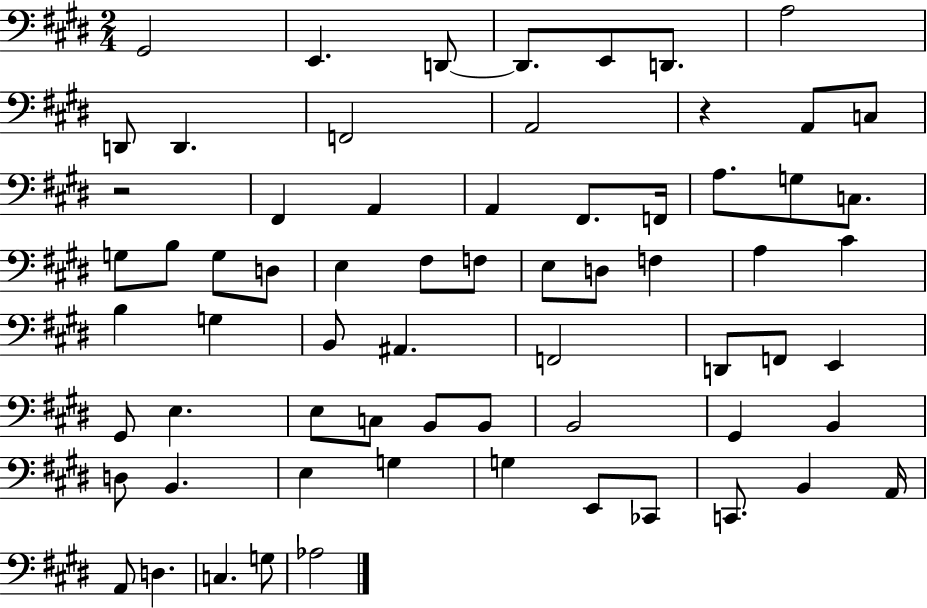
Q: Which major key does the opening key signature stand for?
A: E major